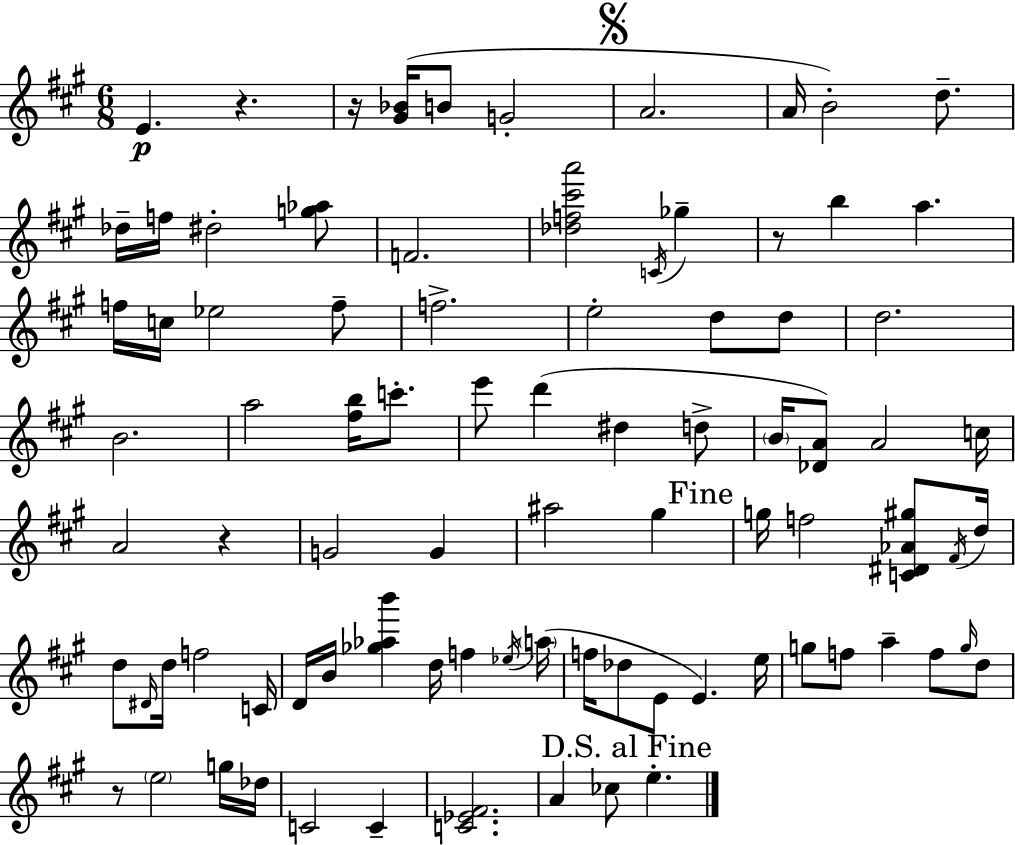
{
  \clef treble
  \numericTimeSignature
  \time 6/8
  \key a \major
  e'4.\p r4. | r16 <gis' bes'>16( b'8 g'2-. | \mark \markup { \musicglyph "scripts.segno" } a'2. | a'16 b'2-.) d''8.-- | \break des''16-- f''16 dis''2-. <g'' aes''>8 | f'2. | <des'' f'' cis''' a'''>2 \acciaccatura { c'16 } ges''4-- | r8 b''4 a''4. | \break f''16 c''16 ees''2 f''8-- | f''2.-> | e''2-. d''8 d''8 | d''2. | \break b'2. | a''2 <fis'' b''>16 c'''8.-. | e'''8 d'''4( dis''4 d''8-> | \parenthesize b'16 <des' a'>8) a'2 c''16 | \break a'2 r4 | g'2 g'4 | ais''2 gis''4 | \once \override Score.RehearsalMark.break-visibility = #begin-of-line-invisible \once \override Score.RehearsalMark.self-alignment-X = #RIGHT \mark "Fine" g''16 f''2 <c' dis' aes' gis''>8 \acciaccatura { fis'16 } d''16 | \break d''8 \grace { dis'16 } d''16 f''2 c'16 | d'16 b'16 <ges'' aes'' b'''>4 d''16 f''4 \acciaccatura { ees''16 } \parenthesize a''16( | f''16 des''8 e'8 e'4.) e''16 | g''8 f''8 a''4-- f''8 \grace { g''16 } d''8 | \break r8 \parenthesize e''2 g''16 des''16 | c'2 c'4-- | <c' ees' fis'>2. | a'4 ces''8 e''4.-. | \break \once \override Score.RehearsalMark.break-visibility = #begin-of-line-invisible \once \override Score.RehearsalMark.self-alignment-X = #RIGHT \mark "D.S. al Fine" \bar "|."
}